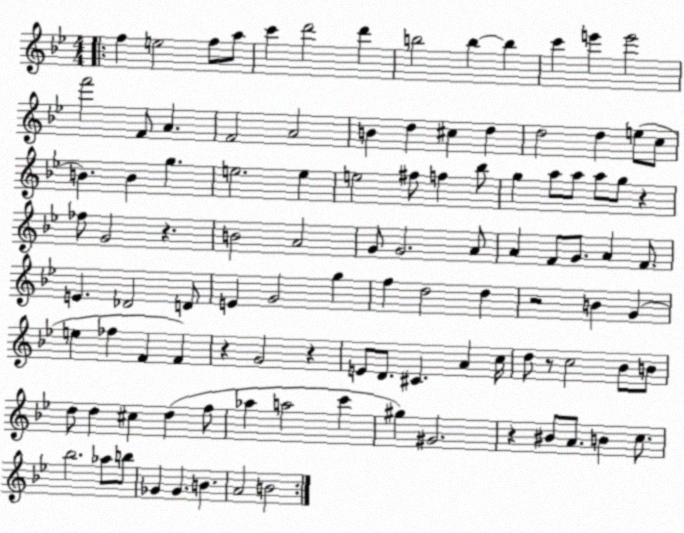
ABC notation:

X:1
T:
M:4/4
L:1/8
K:Bb
|: f2 =e4 f a | c'2 d'4 d'2 | =b4 =b2- =b2 | c'2 =e'2 =e'4 |
f'4 F A3 | F4 A4 | =B2 d2 ^c2 d2 | d4 d2 (=e c |
=B3) =B2 g3 | =e6 =e2 | =e4 ^f =f2 b | g2 a a a g z2 |
_f G4 z3 | =B4 A4 | G G6 A | A2 F G3/2 A2 F3/2 |
=E3 _D4 =D | =E2 G4 g2 | f2 d4 d2 | z4 =B2 (G2 |
=e2 _f2 =F2 =F2) | z2 G4 z2 | =E D3/2 ^C3 A2 =c/2 | d z c4 B =B |
d d2 ^c2 (d2 f | _a2 =a4 c'2 | ^g2) ^G6 | z2 ^B A3/2 =B2 c3/2 |
b6 _a =b | _G2 _G3 =B3 | A4 =B4 :|